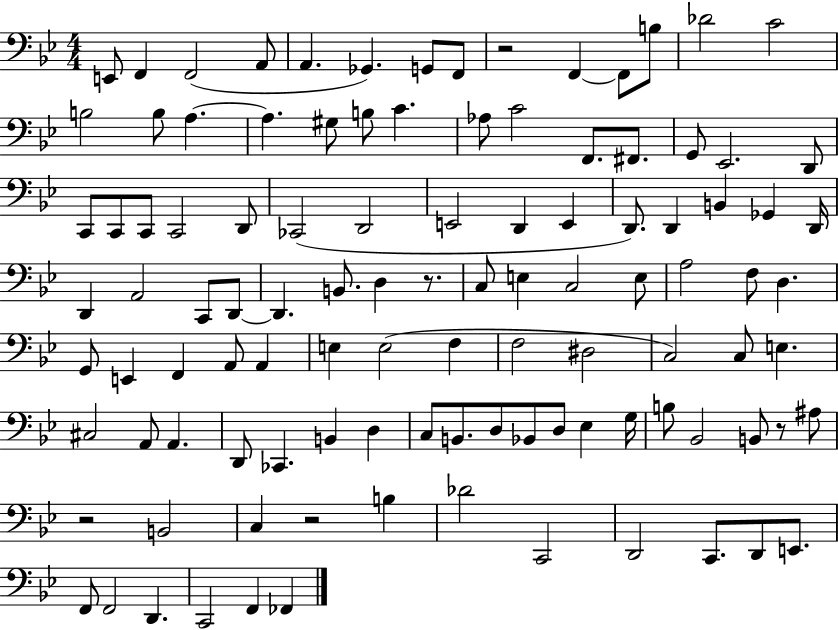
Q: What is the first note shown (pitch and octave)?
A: E2